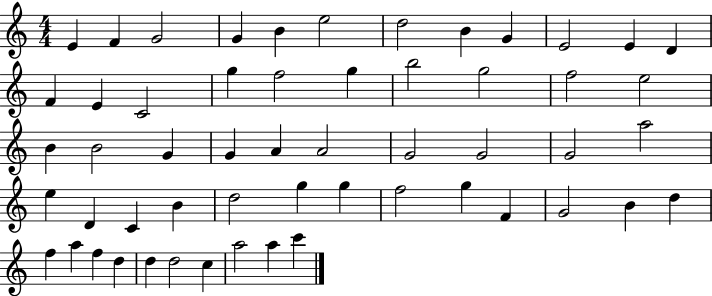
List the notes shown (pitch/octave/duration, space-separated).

E4/q F4/q G4/h G4/q B4/q E5/h D5/h B4/q G4/q E4/h E4/q D4/q F4/q E4/q C4/h G5/q F5/h G5/q B5/h G5/h F5/h E5/h B4/q B4/h G4/q G4/q A4/q A4/h G4/h G4/h G4/h A5/h E5/q D4/q C4/q B4/q D5/h G5/q G5/q F5/h G5/q F4/q G4/h B4/q D5/q F5/q A5/q F5/q D5/q D5/q D5/h C5/q A5/h A5/q C6/q